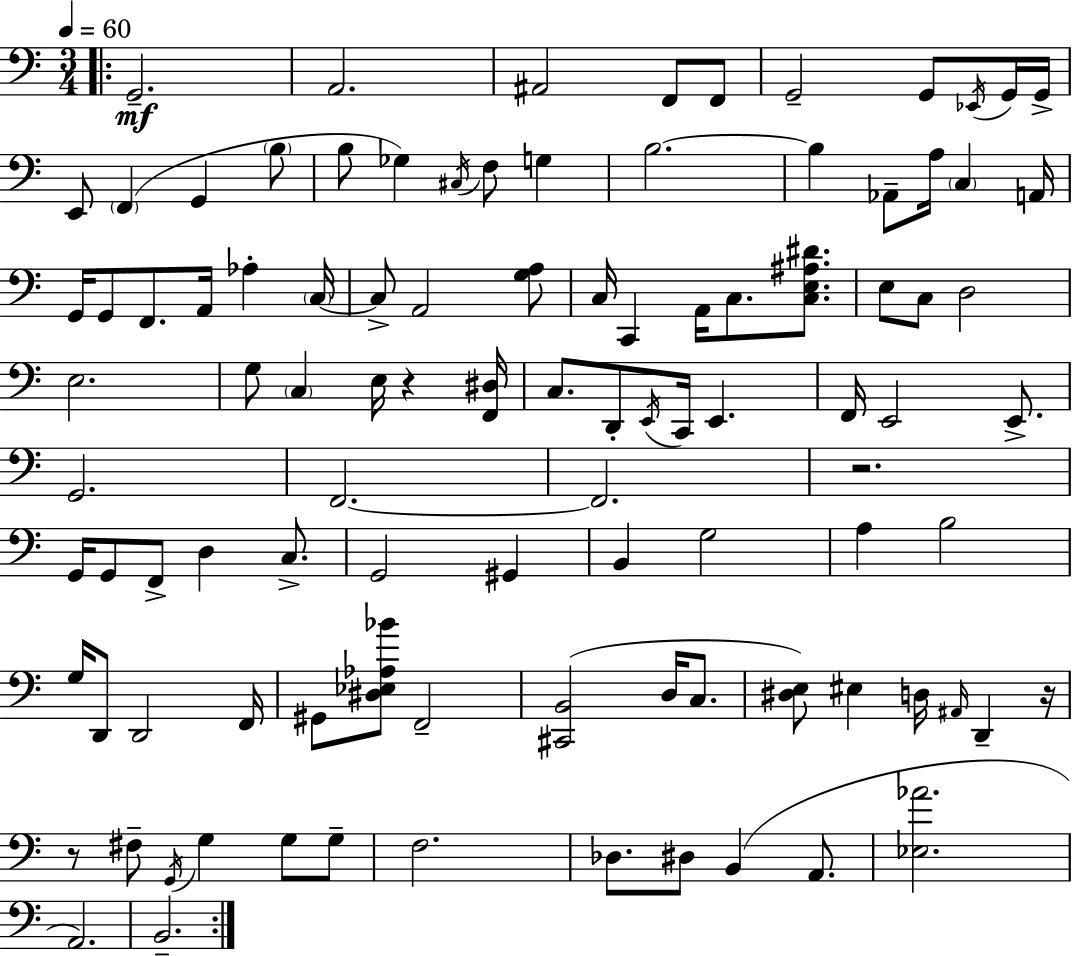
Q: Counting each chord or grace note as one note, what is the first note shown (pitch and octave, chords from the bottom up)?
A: G2